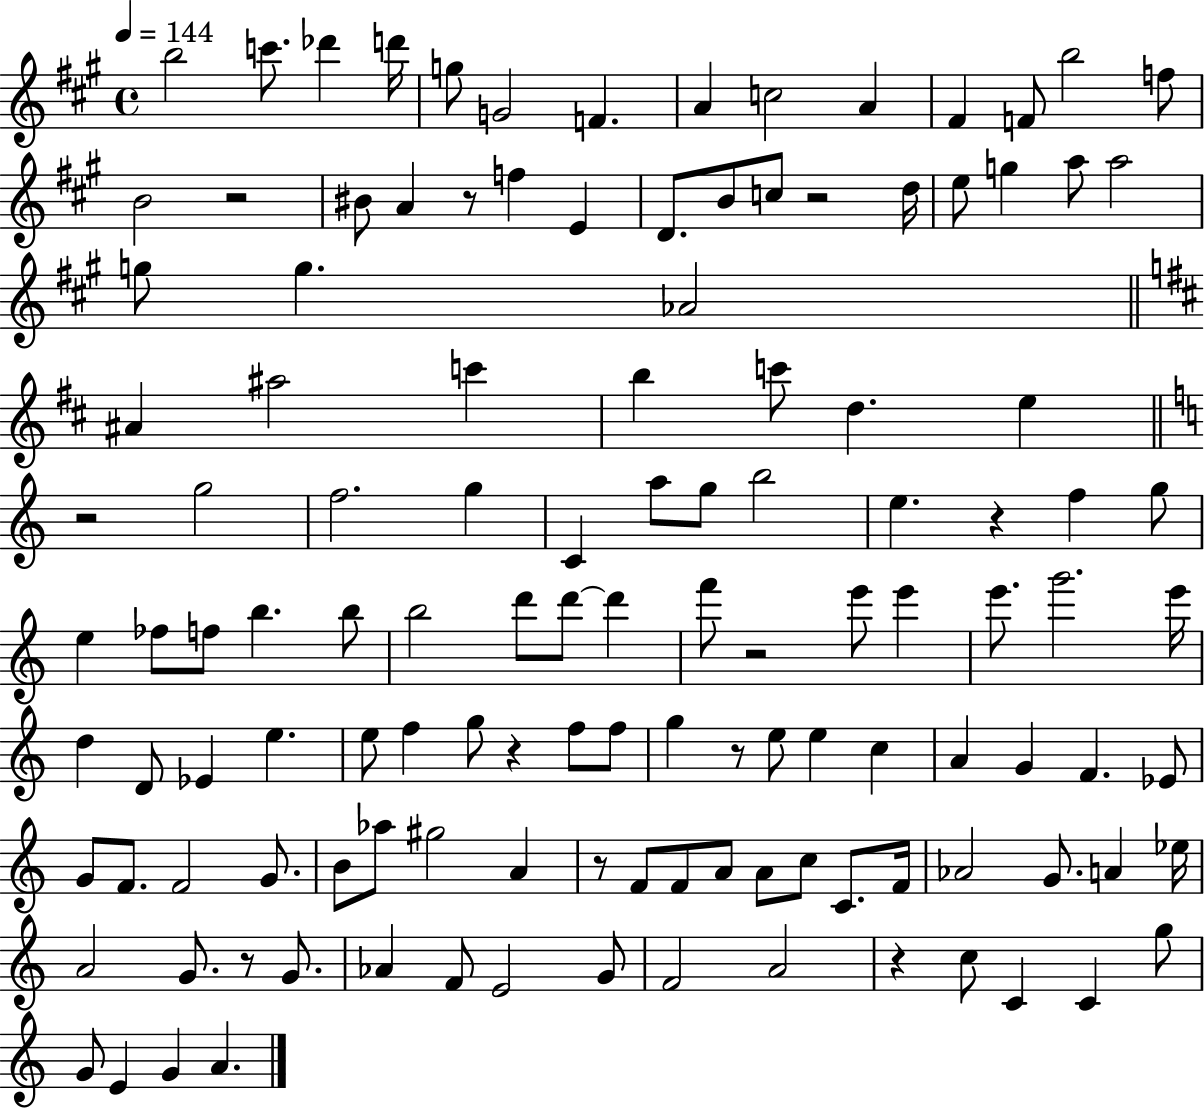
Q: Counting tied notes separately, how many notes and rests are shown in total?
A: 126